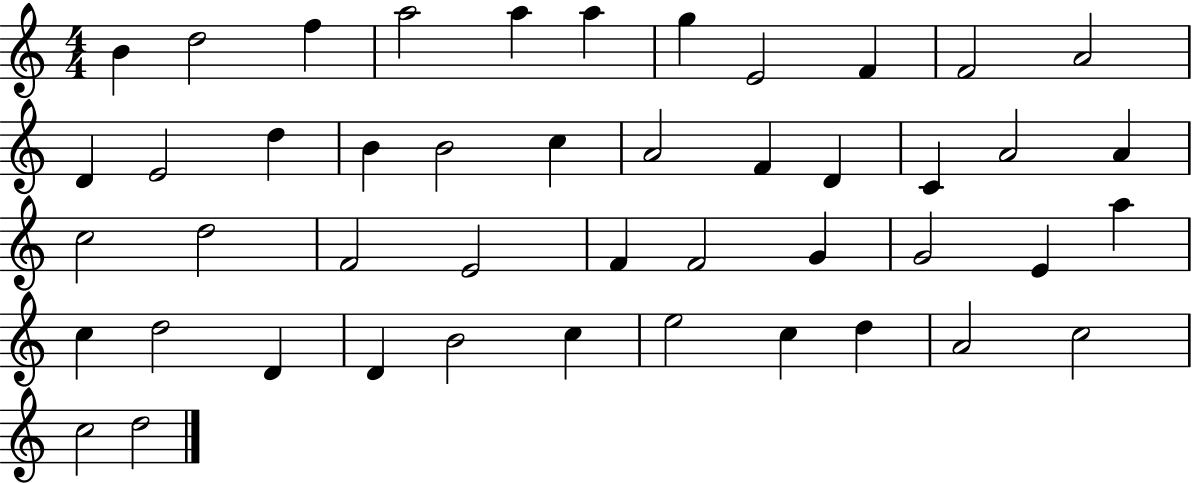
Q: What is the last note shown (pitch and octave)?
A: D5